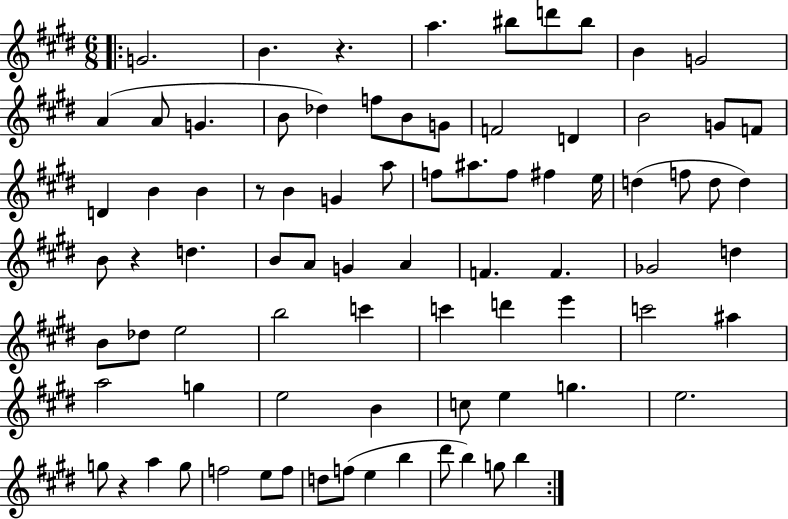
X:1
T:
M:6/8
L:1/8
K:E
|: =G6 | B3 z3 | a3 ^b =d' ^b | B2 =G4 |
(A2 A =G3 | B _d2) =f B =G | =F4 =D2 | B4 =G =F |
=D2 B2 B2 | z B2 =G2 a | =f ^a3/2 =f ^f2 e/2 | (=d2 =f =d =d2) |
B z2 =d3 | B A =G2 A2 | =F3 =F3 | _G4 =d2 |
B _d e4 | b4 =c'2 | =c'2 =d'2 e'2 | =c'4 ^a2 |
a4 =g2 | e4 B2 | =c e2 =g3 | e6 |
=g z2 a2 =g | =f4 e =f | =d (=f e2 b2 | d' b2) =g b2 :|